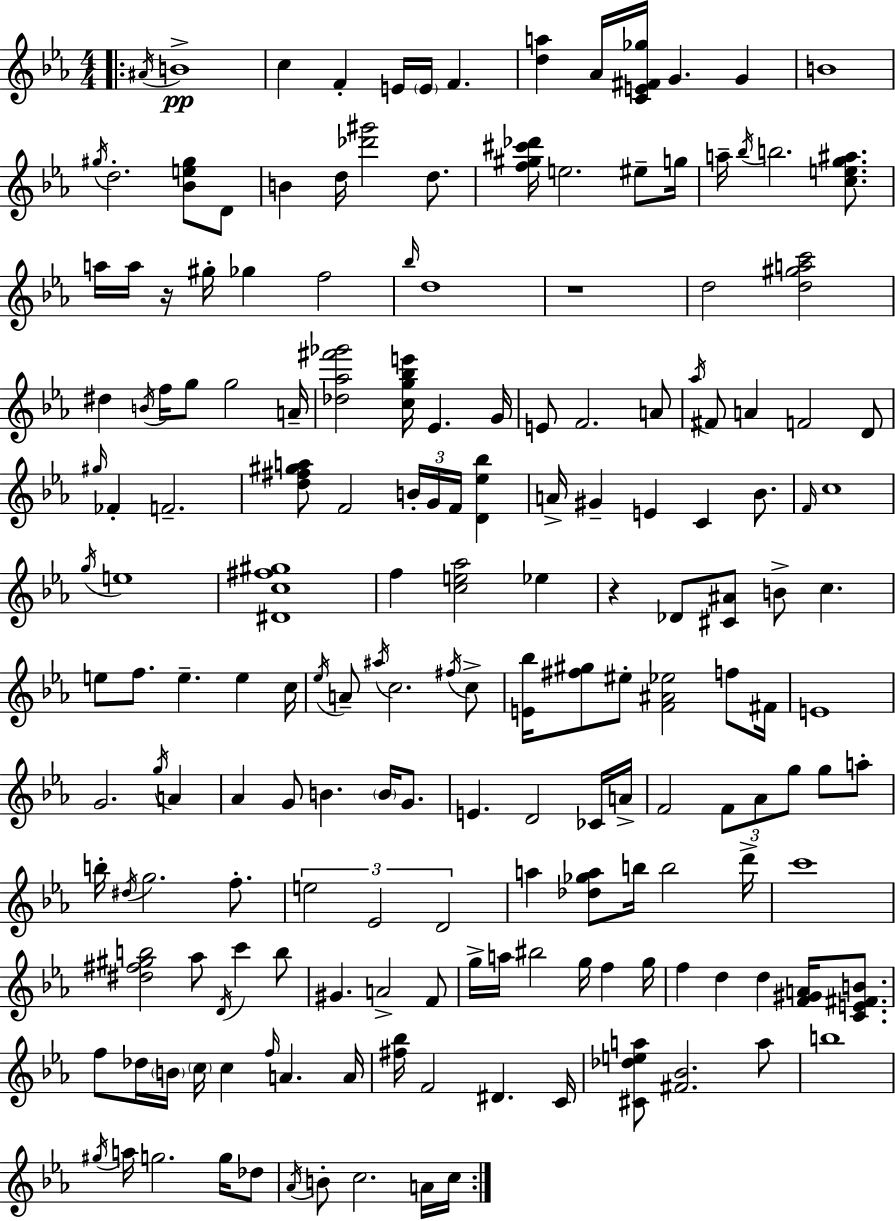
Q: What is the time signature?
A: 4/4